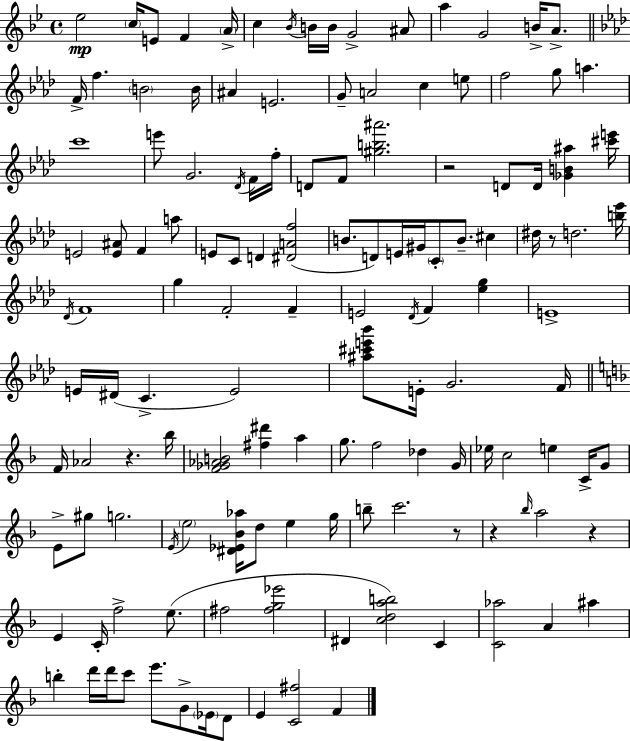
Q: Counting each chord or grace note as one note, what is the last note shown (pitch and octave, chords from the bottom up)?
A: F4